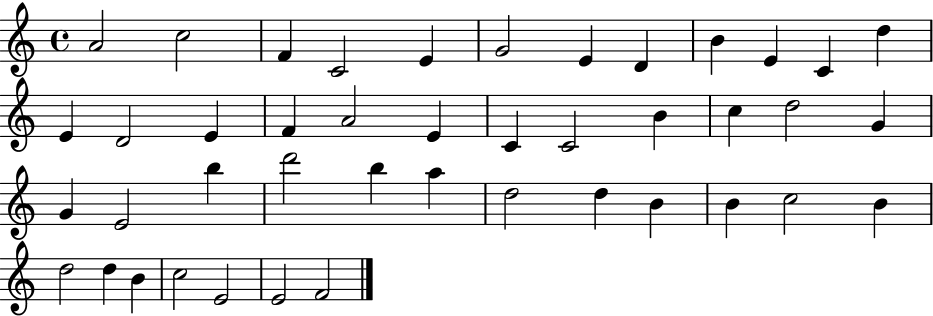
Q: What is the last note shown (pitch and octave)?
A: F4